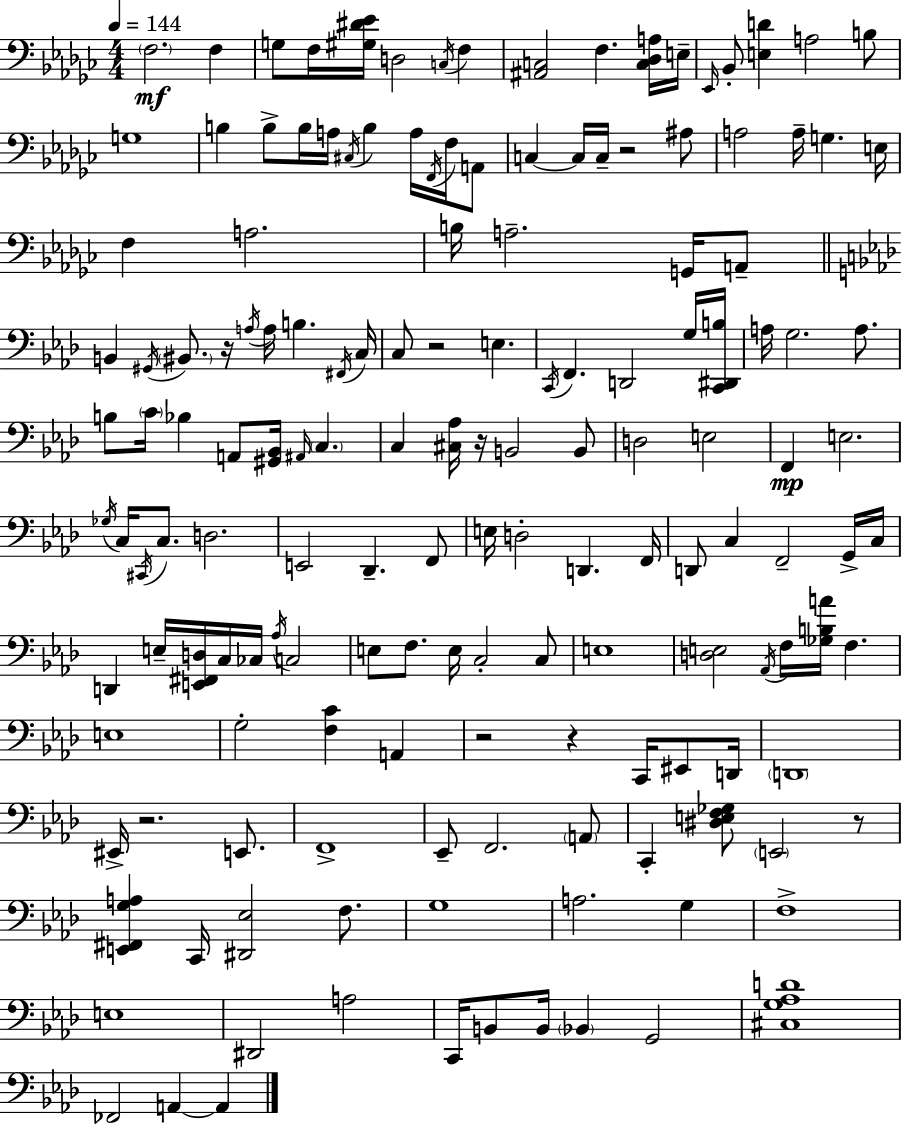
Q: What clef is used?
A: bass